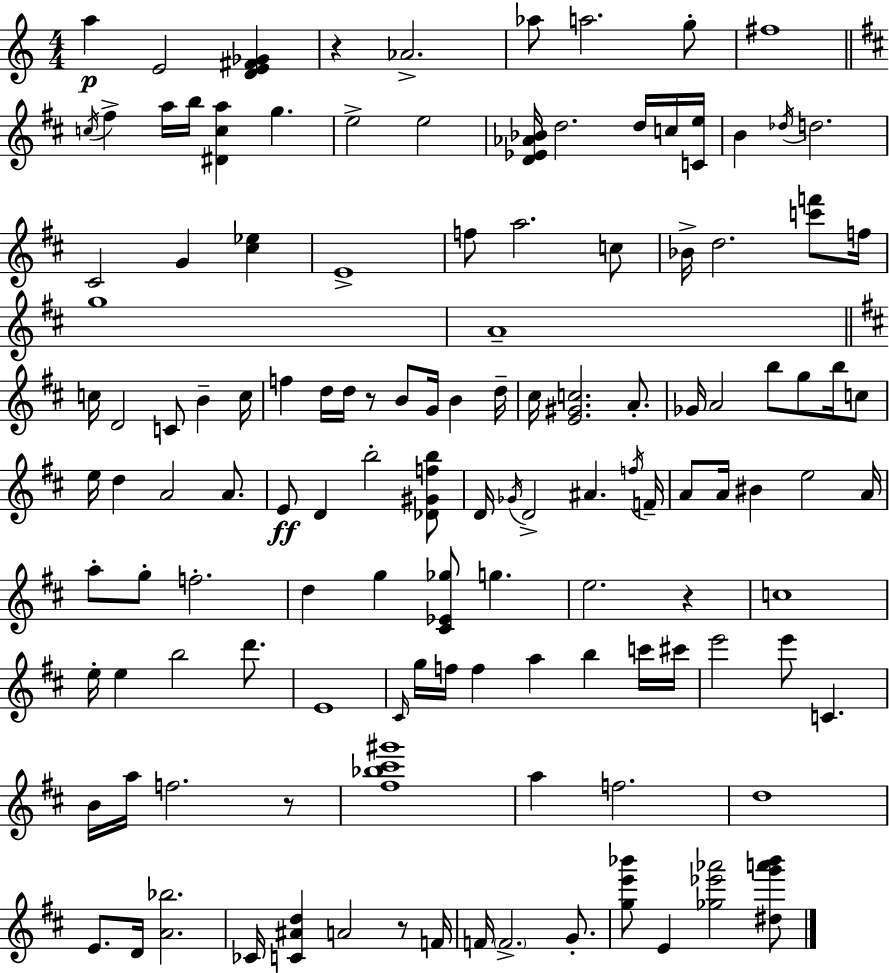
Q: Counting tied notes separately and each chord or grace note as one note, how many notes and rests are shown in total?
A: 128